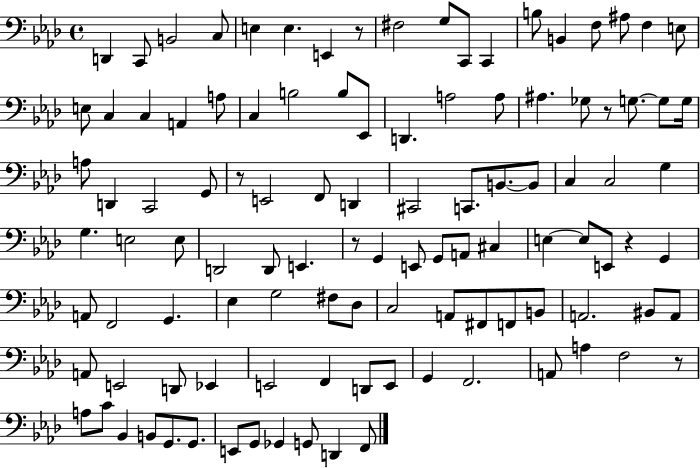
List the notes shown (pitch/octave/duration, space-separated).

D2/q C2/e B2/h C3/e E3/q E3/q. E2/q R/e F#3/h G3/e C2/e C2/q B3/e B2/q F3/e A#3/e F3/q E3/e E3/e C3/q C3/q A2/q A3/e C3/q B3/h B3/e Eb2/e D2/q. A3/h A3/e A#3/q. Gb3/e R/e G3/e. G3/e G3/s A3/e D2/q C2/h G2/e R/e E2/h F2/e D2/q C#2/h C2/e. B2/e. B2/e C3/q C3/h G3/q G3/q. E3/h E3/e D2/h D2/e E2/q. R/e G2/q E2/e G2/e A2/e C#3/q E3/q E3/e E2/e R/q G2/q A2/e F2/h G2/q. Eb3/q G3/h F#3/e Db3/e C3/h A2/e F#2/e F2/e B2/e A2/h. B#2/e A2/e A2/e E2/h D2/e Eb2/q E2/h F2/q D2/e E2/e G2/q F2/h. A2/e A3/q F3/h R/e A3/e C4/e Bb2/q B2/e G2/e. G2/e. E2/e G2/e Gb2/q G2/e D2/q F2/e